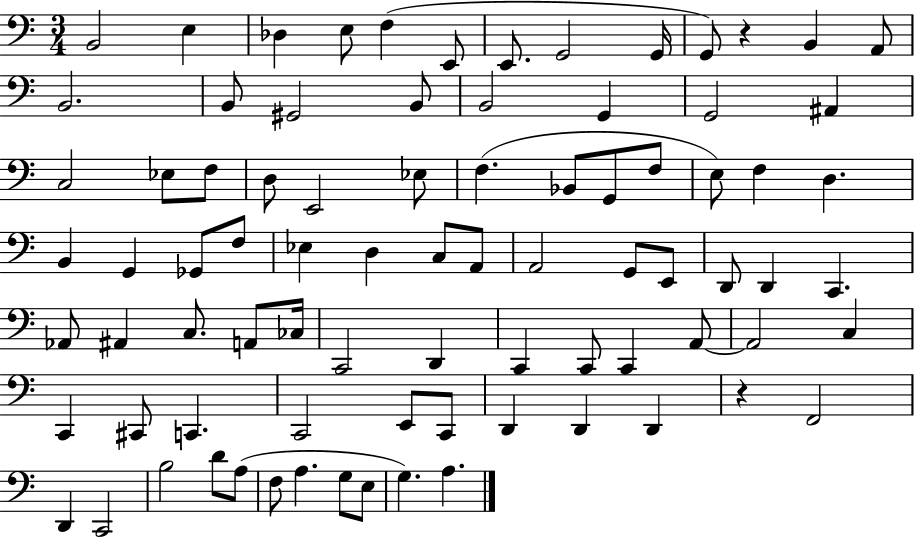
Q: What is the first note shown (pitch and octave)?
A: B2